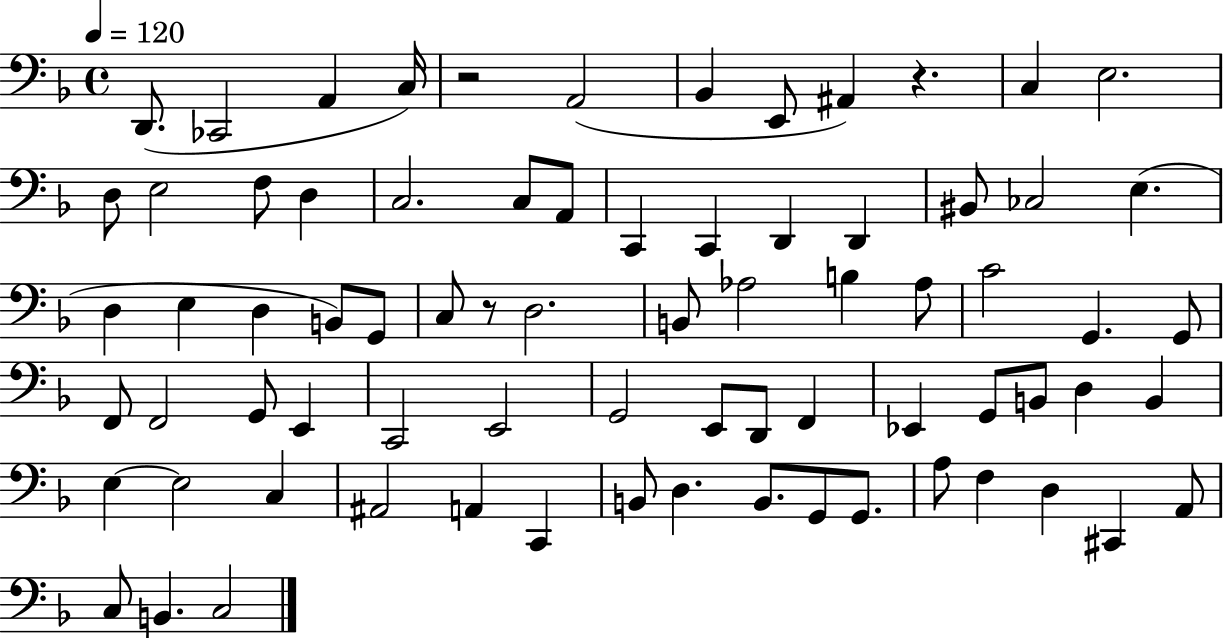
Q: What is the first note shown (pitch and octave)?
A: D2